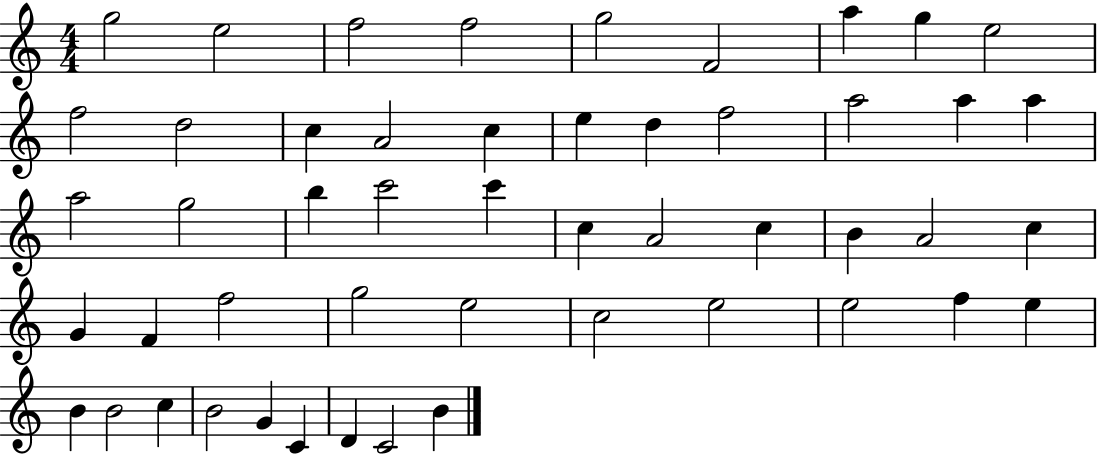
G5/h E5/h F5/h F5/h G5/h F4/h A5/q G5/q E5/h F5/h D5/h C5/q A4/h C5/q E5/q D5/q F5/h A5/h A5/q A5/q A5/h G5/h B5/q C6/h C6/q C5/q A4/h C5/q B4/q A4/h C5/q G4/q F4/q F5/h G5/h E5/h C5/h E5/h E5/h F5/q E5/q B4/q B4/h C5/q B4/h G4/q C4/q D4/q C4/h B4/q